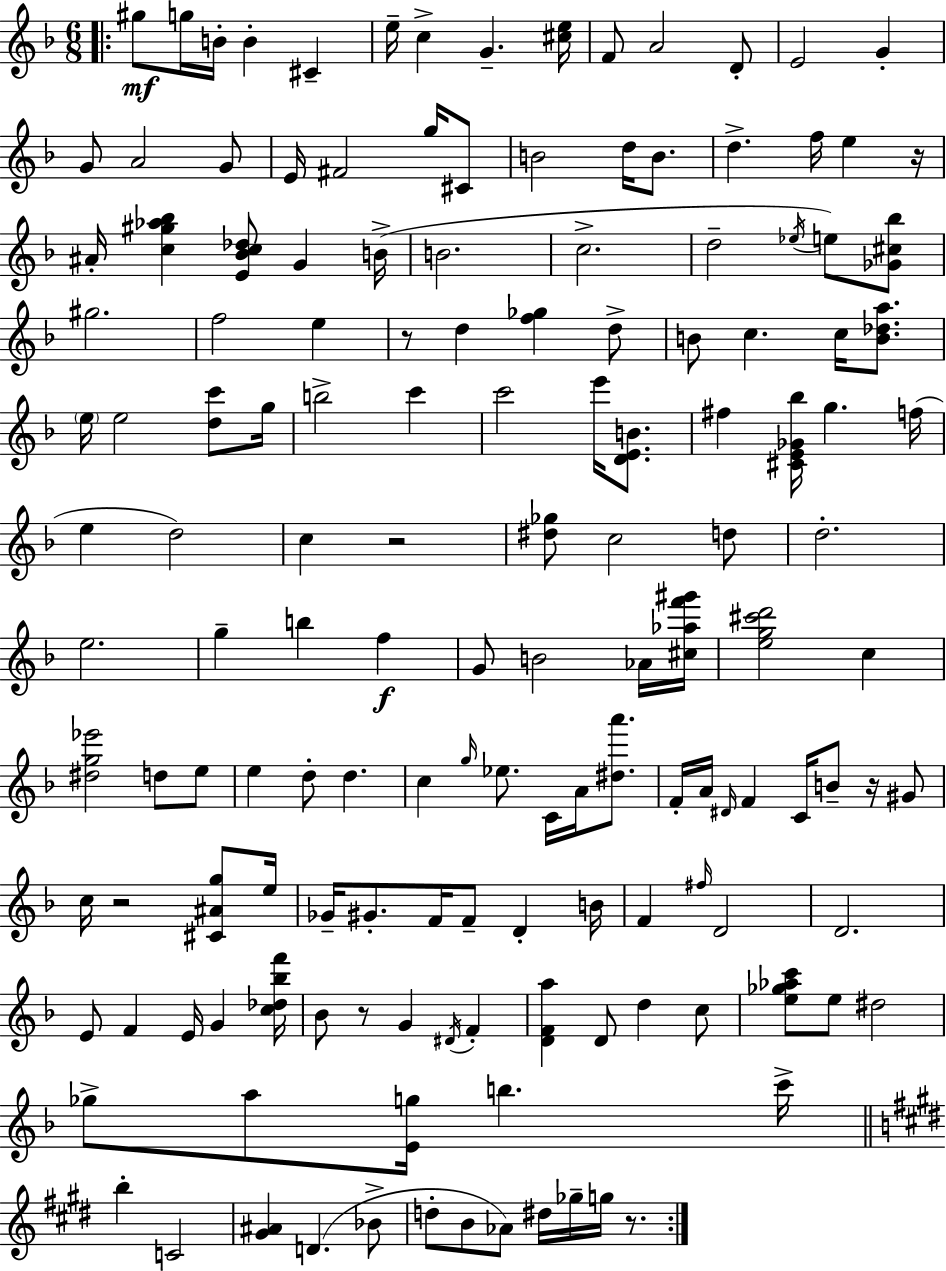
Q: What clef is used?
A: treble